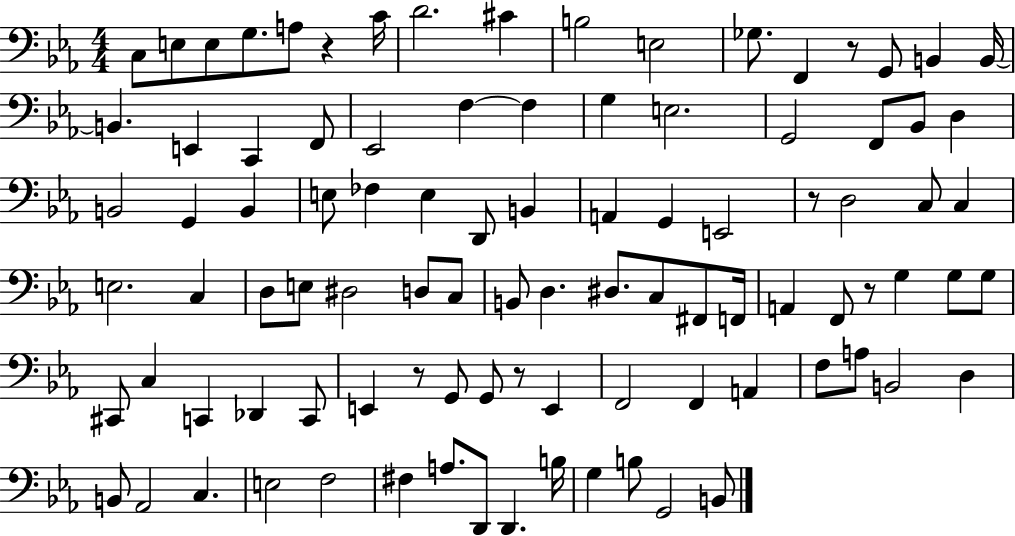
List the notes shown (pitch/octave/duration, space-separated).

C3/e E3/e E3/e G3/e. A3/e R/q C4/s D4/h. C#4/q B3/h E3/h Gb3/e. F2/q R/e G2/e B2/q B2/s B2/q. E2/q C2/q F2/e Eb2/h F3/q F3/q G3/q E3/h. G2/h F2/e Bb2/e D3/q B2/h G2/q B2/q E3/e Fb3/q E3/q D2/e B2/q A2/q G2/q E2/h R/e D3/h C3/e C3/q E3/h. C3/q D3/e E3/e D#3/h D3/e C3/e B2/e D3/q. D#3/e. C3/e F#2/e F2/s A2/q F2/e R/e G3/q G3/e G3/e C#2/e C3/q C2/q Db2/q C2/e E2/q R/e G2/e G2/e R/e E2/q F2/h F2/q A2/q F3/e A3/e B2/h D3/q B2/e Ab2/h C3/q. E3/h F3/h F#3/q A3/e. D2/e D2/q. B3/s G3/q B3/e G2/h B2/e